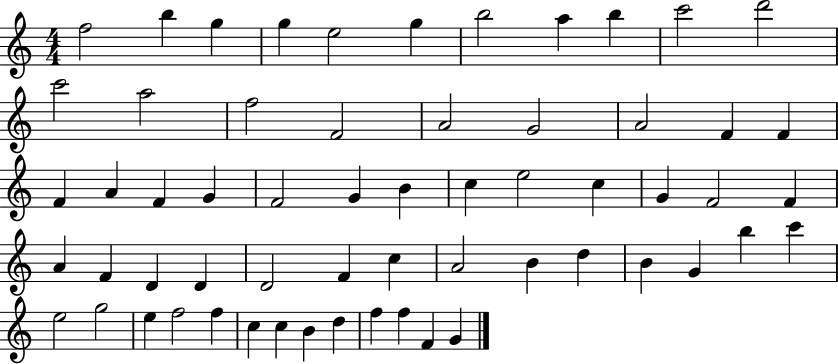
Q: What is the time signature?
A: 4/4